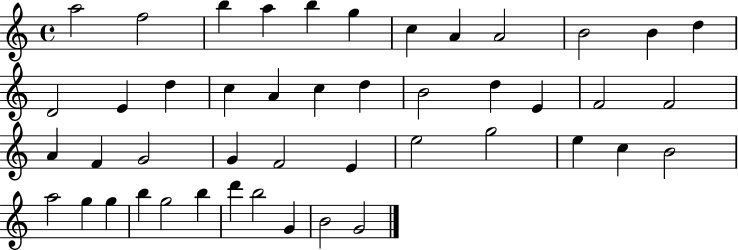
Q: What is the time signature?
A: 4/4